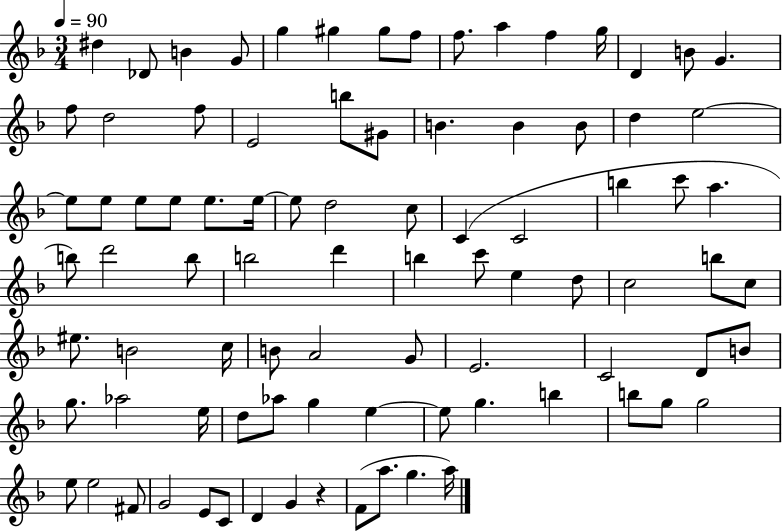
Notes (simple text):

D#5/q Db4/e B4/q G4/e G5/q G#5/q G#5/e F5/e F5/e. A5/q F5/q G5/s D4/q B4/e G4/q. F5/e D5/h F5/e E4/h B5/e G#4/e B4/q. B4/q B4/e D5/q E5/h E5/e E5/e E5/e E5/e E5/e. E5/s E5/e D5/h C5/e C4/q C4/h B5/q C6/e A5/q. B5/e D6/h B5/e B5/h D6/q B5/q C6/e E5/q D5/e C5/h B5/e C5/e E#5/e. B4/h C5/s B4/e A4/h G4/e E4/h. C4/h D4/e B4/e G5/e. Ab5/h E5/s D5/e Ab5/e G5/q E5/q E5/e G5/q. B5/q B5/e G5/e G5/h E5/e E5/h F#4/e G4/h E4/e C4/e D4/q G4/q R/q F4/e A5/e. G5/q. A5/s